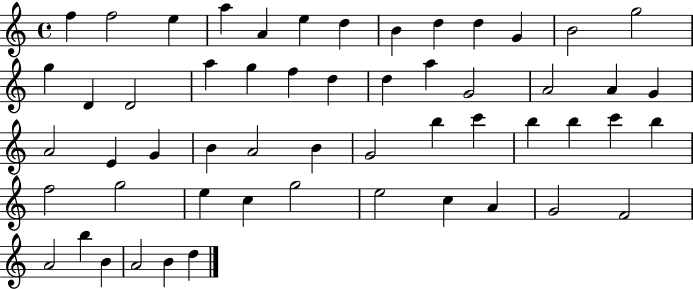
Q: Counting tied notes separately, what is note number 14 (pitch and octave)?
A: G5